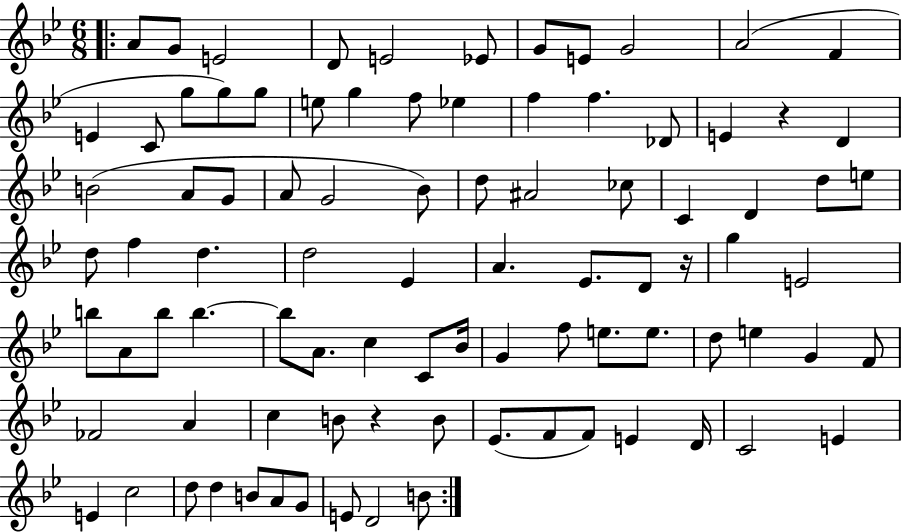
{
  \clef treble
  \numericTimeSignature
  \time 6/8
  \key bes \major
  \repeat volta 2 { \bar ".|:" a'8 g'8 e'2 | d'8 e'2 ees'8 | g'8 e'8 g'2 | a'2( f'4 | \break e'4 c'8 g''8 g''8) g''8 | e''8 g''4 f''8 ees''4 | f''4 f''4. des'8 | e'4 r4 d'4 | \break b'2( a'8 g'8 | a'8 g'2 bes'8) | d''8 ais'2 ces''8 | c'4 d'4 d''8 e''8 | \break d''8 f''4 d''4. | d''2 ees'4 | a'4. ees'8. d'8 r16 | g''4 e'2 | \break b''8 a'8 b''8 b''4.~ | b''8 a'8. c''4 c'8 bes'16 | g'4 f''8 e''8. e''8. | d''8 e''4 g'4 f'8 | \break fes'2 a'4 | c''4 b'8 r4 b'8 | ees'8.( f'8 f'8) e'4 d'16 | c'2 e'4 | \break e'4 c''2 | d''8 d''4 b'8 a'8 g'8 | e'8 d'2 b'8 | }
}